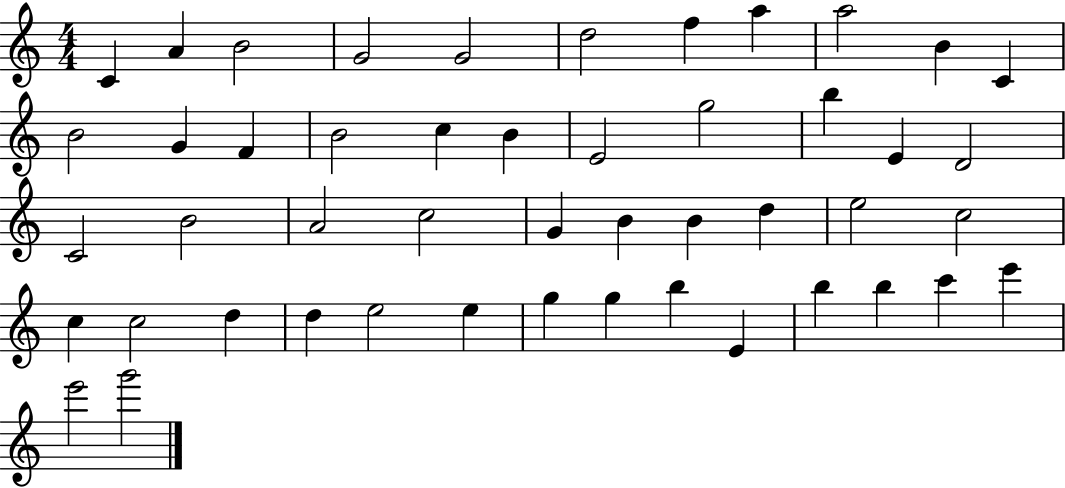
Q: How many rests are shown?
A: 0